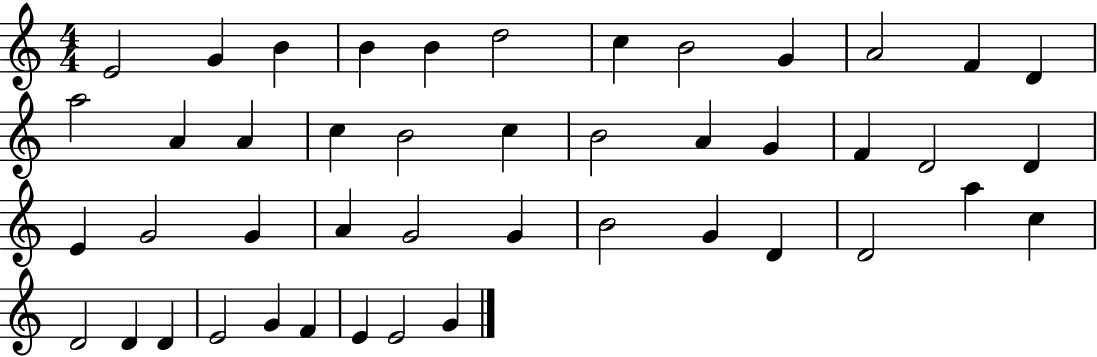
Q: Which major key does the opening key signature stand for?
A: C major